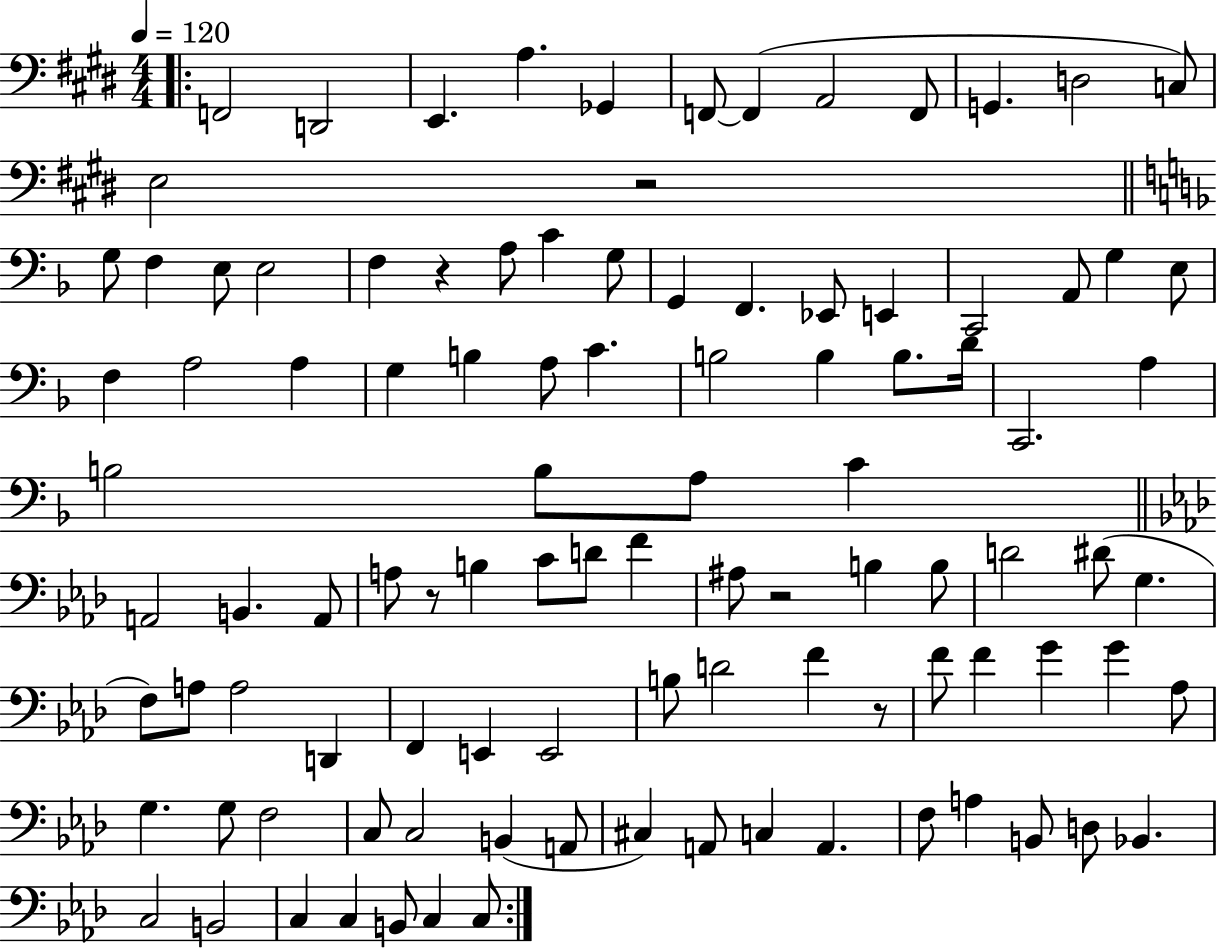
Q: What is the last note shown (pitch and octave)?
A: C3